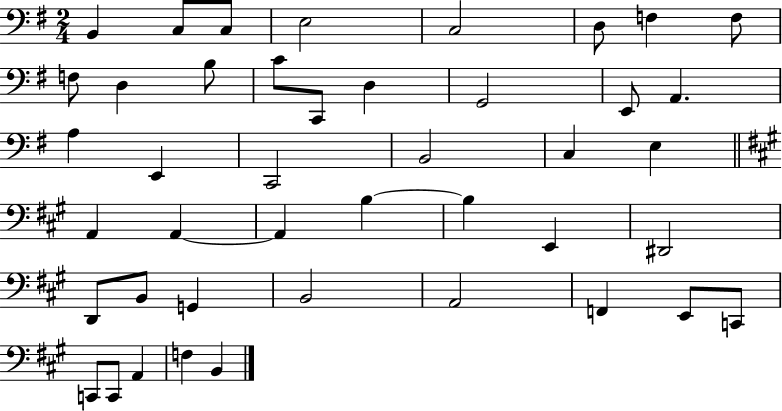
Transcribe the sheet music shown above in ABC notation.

X:1
T:
M:2/4
L:1/8
K:G clef=bass
B,,2 C, C, | E,4 | C,4 | D, =F,2 =F, |
=F, D,2 B, | C C,, D,2 | G,,4 | E,, A,,3 |
A,2 E,,2 | C,,4 | B,,4 | C,2 E,2 ||
K:A clef=bass
A,,2 A,,2- | A,,2 B,2- | B,2 E,,2 | ^D,,4 |
D,, B,, =G,,2 | B,,4 | A,,4 | =F,,2 E,, =C,, |
=C,, =C,, A,,2 | =F,2 B,,2 |]